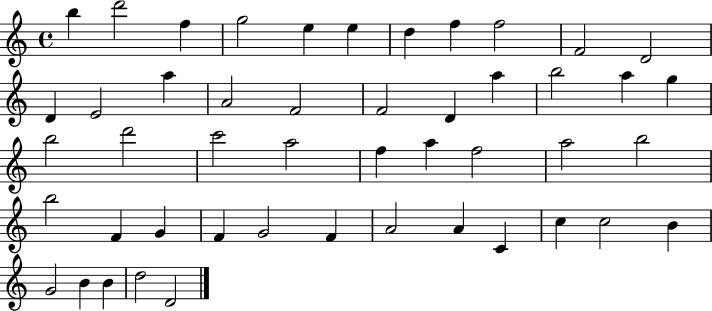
B5/q D6/h F5/q G5/h E5/q E5/q D5/q F5/q F5/h F4/h D4/h D4/q E4/h A5/q A4/h F4/h F4/h D4/q A5/q B5/h A5/q G5/q B5/h D6/h C6/h A5/h F5/q A5/q F5/h A5/h B5/h B5/h F4/q G4/q F4/q G4/h F4/q A4/h A4/q C4/q C5/q C5/h B4/q G4/h B4/q B4/q D5/h D4/h